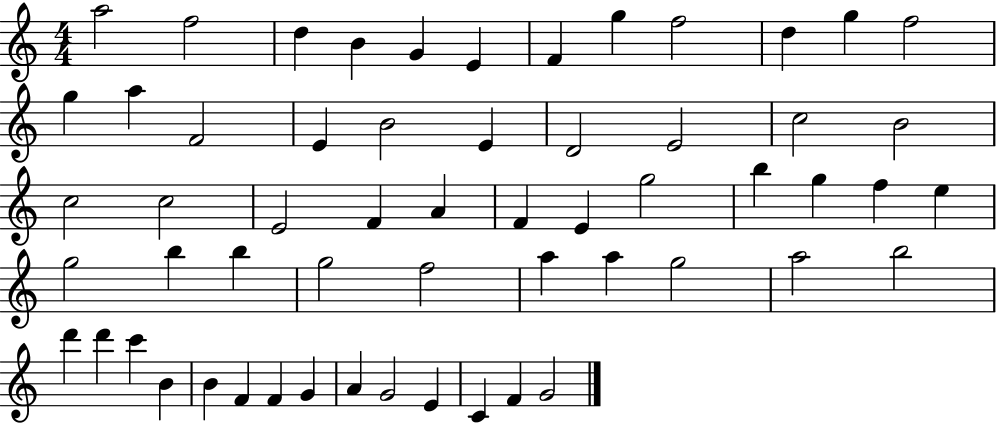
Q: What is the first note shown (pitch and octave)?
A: A5